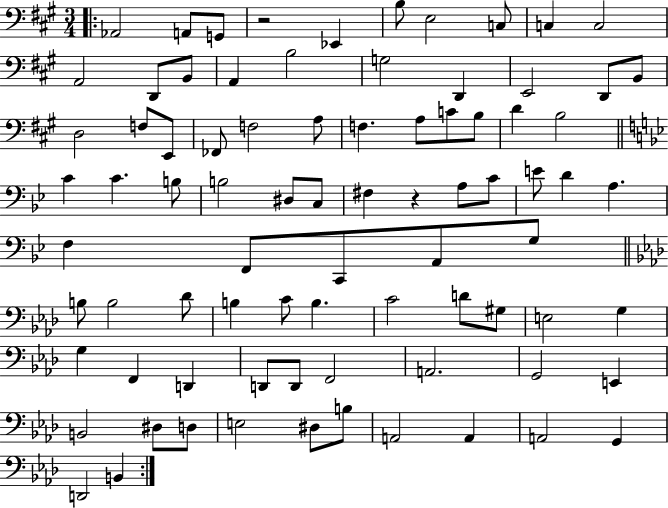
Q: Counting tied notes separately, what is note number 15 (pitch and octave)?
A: G3